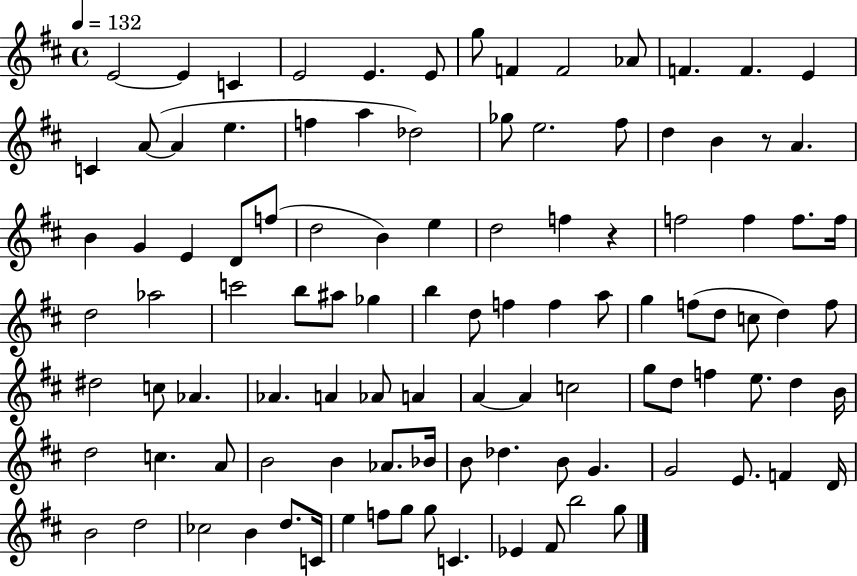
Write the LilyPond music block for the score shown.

{
  \clef treble
  \time 4/4
  \defaultTimeSignature
  \key d \major
  \tempo 4 = 132
  e'2~ e'4 c'4 | e'2 e'4. e'8 | g''8 f'4 f'2 aes'8 | f'4. f'4. e'4 | \break c'4 a'8~( a'4 e''4. | f''4 a''4 des''2) | ges''8 e''2. fis''8 | d''4 b'4 r8 a'4. | \break b'4 g'4 e'4 d'8 f''8( | d''2 b'4) e''4 | d''2 f''4 r4 | f''2 f''4 f''8. f''16 | \break d''2 aes''2 | c'''2 b''8 ais''8 ges''4 | b''4 d''8 f''4 f''4 a''8 | g''4 f''8( d''8 c''8 d''4) f''8 | \break dis''2 c''8 aes'4. | aes'4. a'4 aes'8 a'4 | a'4~ a'4 c''2 | g''8 d''8 f''4 e''8. d''4 b'16 | \break d''2 c''4. a'8 | b'2 b'4 aes'8. bes'16 | b'8 des''4. b'8 g'4. | g'2 e'8. f'4 d'16 | \break b'2 d''2 | ces''2 b'4 d''8. c'16 | e''4 f''8 g''8 g''8 c'4. | ees'4 fis'8 b''2 g''8 | \break \bar "|."
}